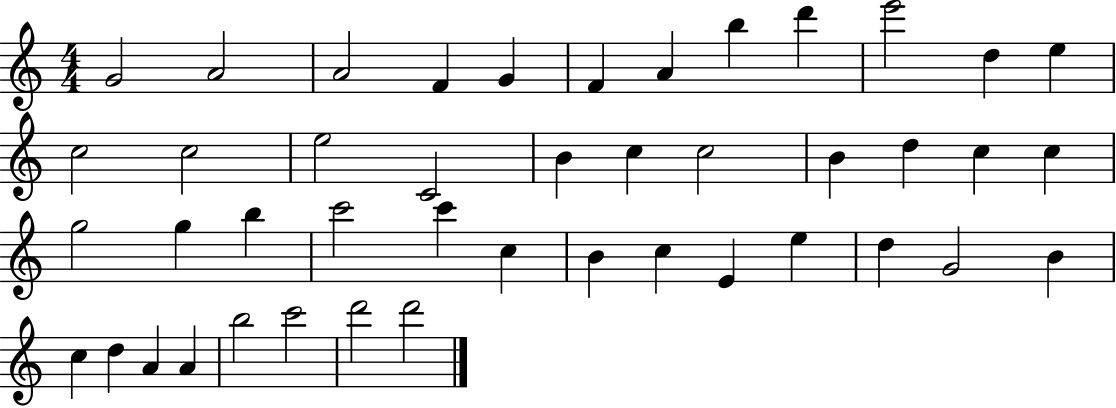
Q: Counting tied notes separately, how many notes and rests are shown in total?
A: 44